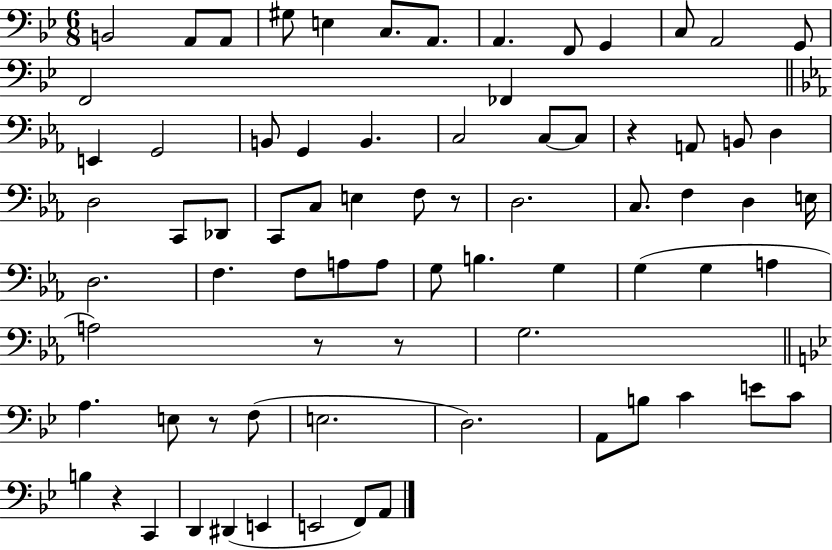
X:1
T:
M:6/8
L:1/8
K:Bb clef=bass
=B,,4 A,, A,, | ^G, =E,2 C,3/2 A,,3/2 | A,,3 F,, G,,2 | C, A,,4 G,, |
F,,4 _F,,2 ||
K:Eb clef=bass
=E,,2 G,,4 | =B,, G,,2 =B,,3 | C,4 C,- C, | z2 =A,, =B,, D,2 |
D,4 C,, _D,, | C,, C, =E,2 F, z | D,6 | C,3/2 F,2 D,2 =E,/2 |
D,6 | F,3 F, =A, =A, | G, =B,3 G,2 | (G,2 G,2 =A,2 |
=A,4) z z | G,6 ||
K:Bb clef=bass
A,3 =E, z (F, | =E,6 | D,6) | A,, =B, C2 =E C |
=B,2 z2 C,,2 | D,,2 (^D,,2 =E,,2 | =E,,4 F,,) A,, |]